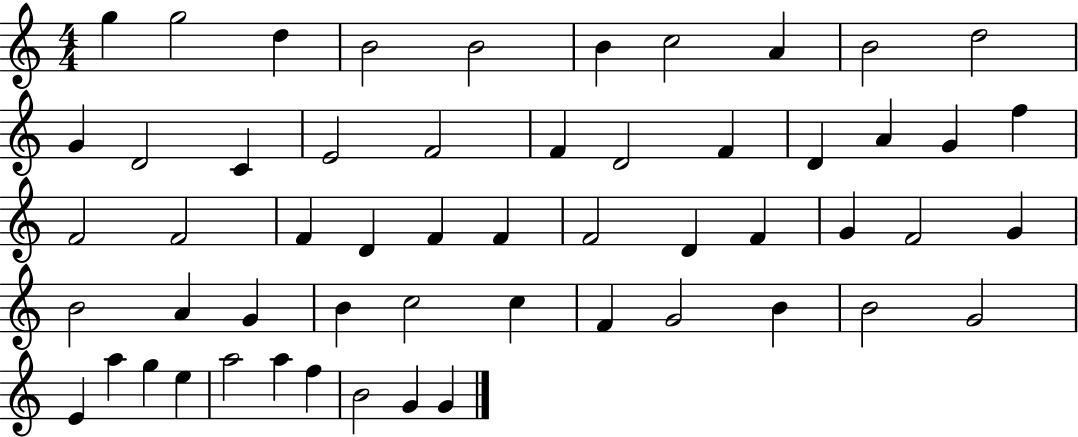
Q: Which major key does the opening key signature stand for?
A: C major